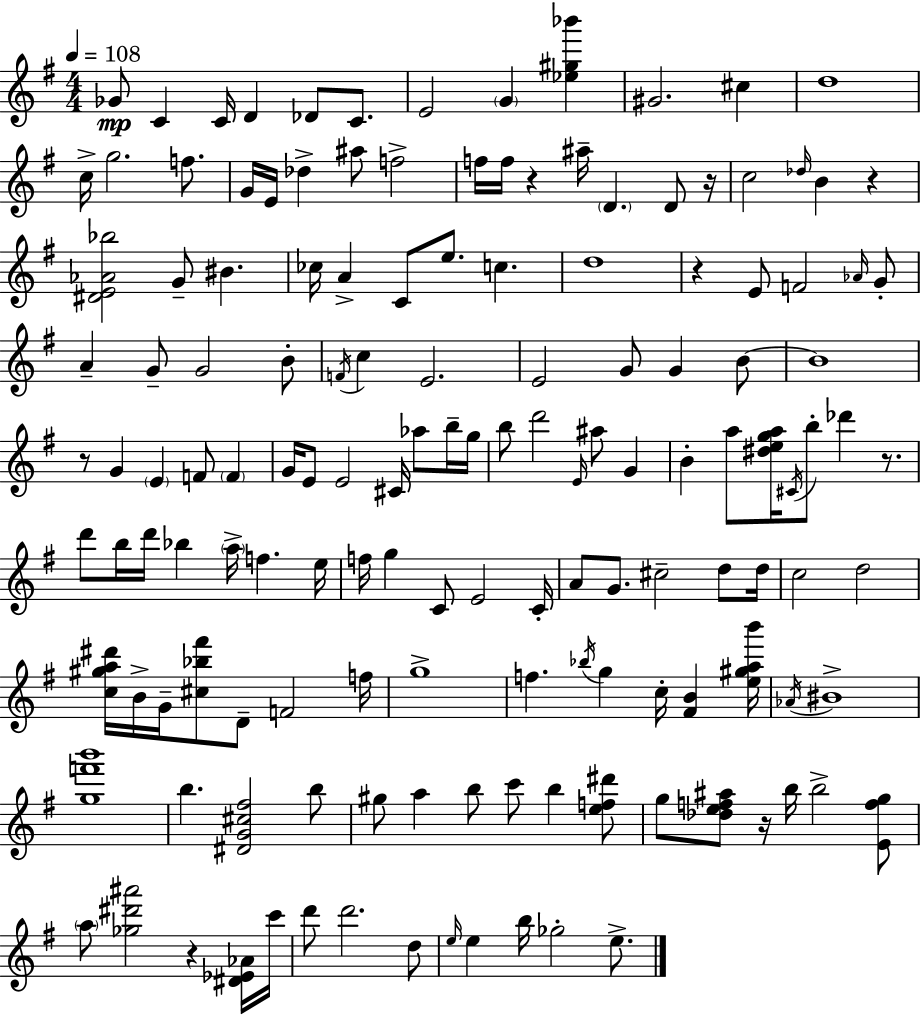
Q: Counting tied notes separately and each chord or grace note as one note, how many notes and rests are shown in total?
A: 145